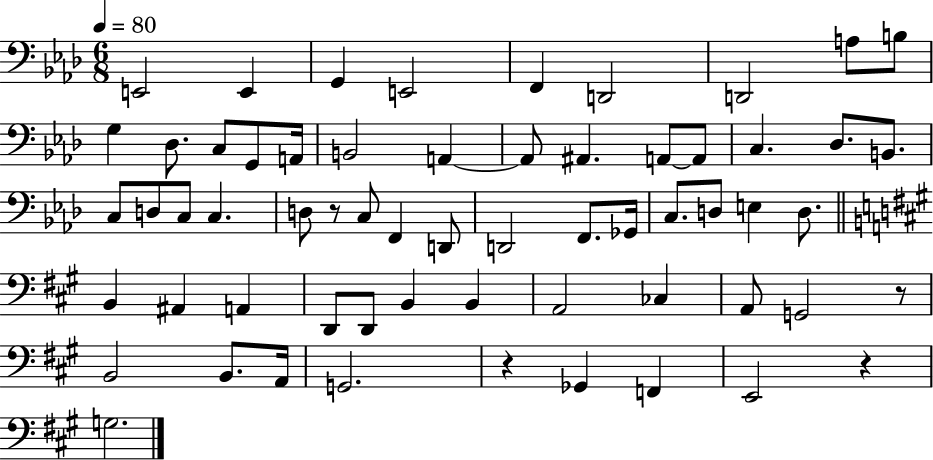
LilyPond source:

{
  \clef bass
  \numericTimeSignature
  \time 6/8
  \key aes \major
  \tempo 4 = 80
  e,2 e,4 | g,4 e,2 | f,4 d,2 | d,2 a8 b8 | \break g4 des8. c8 g,8 a,16 | b,2 a,4~ | a,8 ais,4. a,8~ a,8 | c4. des8. b,8. | \break c8 d8 c8 c4. | d8 r8 c8 f,4 d,8 | d,2 f,8. ges,16 | c8. d8 e4 d8. | \break \bar "||" \break \key a \major b,4 ais,4 a,4 | d,8 d,8 b,4 b,4 | a,2 ces4 | a,8 g,2 r8 | \break b,2 b,8. a,16 | g,2. | r4 ges,4 f,4 | e,2 r4 | \break g2. | \bar "|."
}